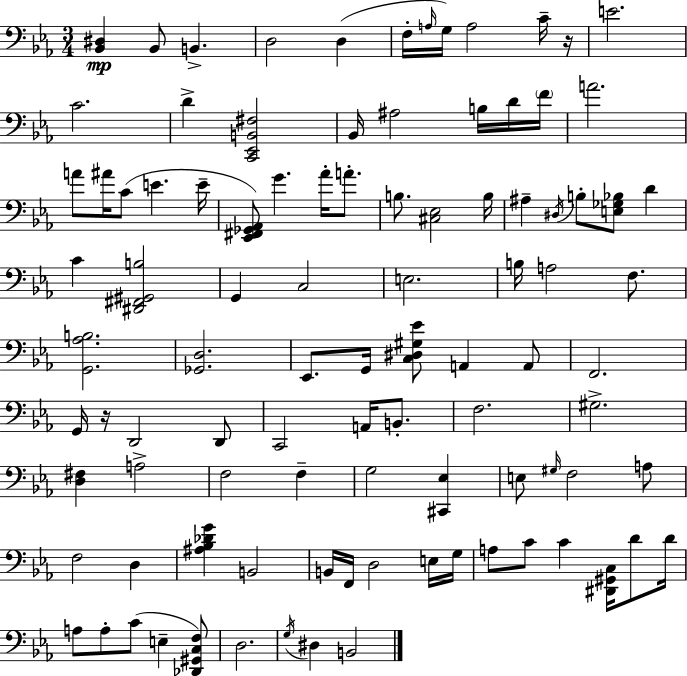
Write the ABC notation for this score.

X:1
T:
M:3/4
L:1/8
K:Cm clef=bass
!mp![B,,^D,]2 B,, !accent!=B,,3 | D,4 (D,2 | .F,/2 {=A,/2} G,/2) =A,4 !tenuto!C/2 z/2 | =E6 |
C6 | !accent!D2 [C,,E,,=B,,^F,]4 | B,,/2 ^A,4 =B,/2 D/2 F/2 | =A6 |
=A ^A/2 (C =E3 !tenuto!=E/2 | [E,,^F,,_G,,A,,]) =G3 .A/2 .=A3/2 | =B,3/2 [^C,E,]4 =B,/2 | !tenuto!^A,2 {/^D,/2} .=B, [=E,_G,_B,] =D2 |
C2 [^D,,^F,,^G,,=B,]4 | G,,2 C,4 | =E,6 | =B,/2 =A,4 F,3/2 |
[G,,A,=B,]6 | [_G,,D,]6 | E,,3/2 G,,/2 [C,^D,^G,E] =A,,2 =A,, | F,,6 |
G,,/2 z/2 D,,4 D,, | C,,4 =A,,/2 .=B,,3/2 | F,6 | !accent!^G,6 |
[D,^F,]2 !accent!=A,4 | F,4 !tenuto!F,2 | G,4 [^C,,E,]2 | =E, {^G,/2} F,4 =A, |
F,4 D,2 | [^A,B,_DG]2 =B,,4 | =B,,/2 F,,/2 D,4 =E,/2 G,/2 | =A, C C2 [^D,,^G,,C,]/2 =D =D/2 |
=A, .=A, (C !tenuto!=E,2 [_D,,^G,,C,F,]) | D,6 | {/G,/2} ^D,2 =B,,4 |]